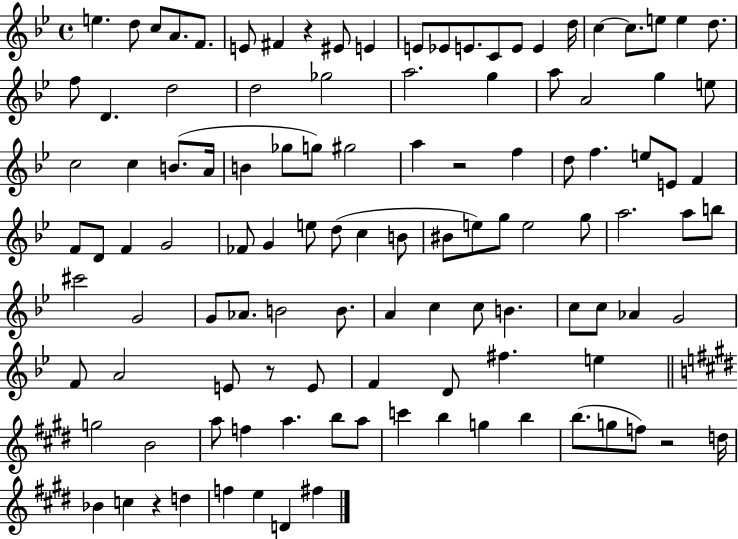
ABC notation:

X:1
T:
M:C
L:1/8
K:Bb
=e3 d c A3/2 F3/2 | =E ^F2 z2 ^E =E2 | =E _E =E3/2 C =E =E2 d/2 | c2- c3/2 =e =e2 d3/2 |
f D3 d4 | d4 _g4 | a6 g2 | a A4 g2 =e |
c4 c2 (=B3/2 A/2 | =B2 _g =g) ^g4 | a2 z4 f2 | d f3 =e =E F2 |
F D F2 G4 | _F G2 =e (d c2 =B | ^B =e) g =e4 g | a6 a =b |
^c'4 G4 | G _A3/2 =B4 =B3/2 | A2 c2 c =B3 | c c _A2 G4 |
F A4 =E z =E | F2 D ^f3 =e2 ||
K:E
=g4 B4 | a =f2 a3 b a | =c'2 b2 =g2 b2 | (b3/2 =g =f) z4 =d/2 |
_B2 =c2 z2 =d2 | =f2 e2 =D2 ^f2 |]